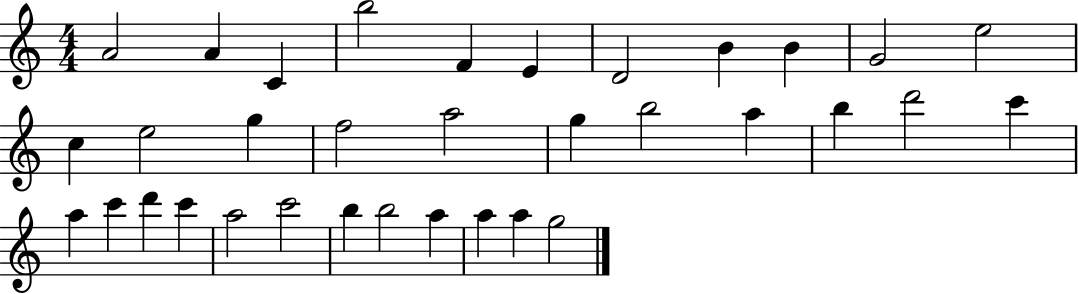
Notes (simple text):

A4/h A4/q C4/q B5/h F4/q E4/q D4/h B4/q B4/q G4/h E5/h C5/q E5/h G5/q F5/h A5/h G5/q B5/h A5/q B5/q D6/h C6/q A5/q C6/q D6/q C6/q A5/h C6/h B5/q B5/h A5/q A5/q A5/q G5/h